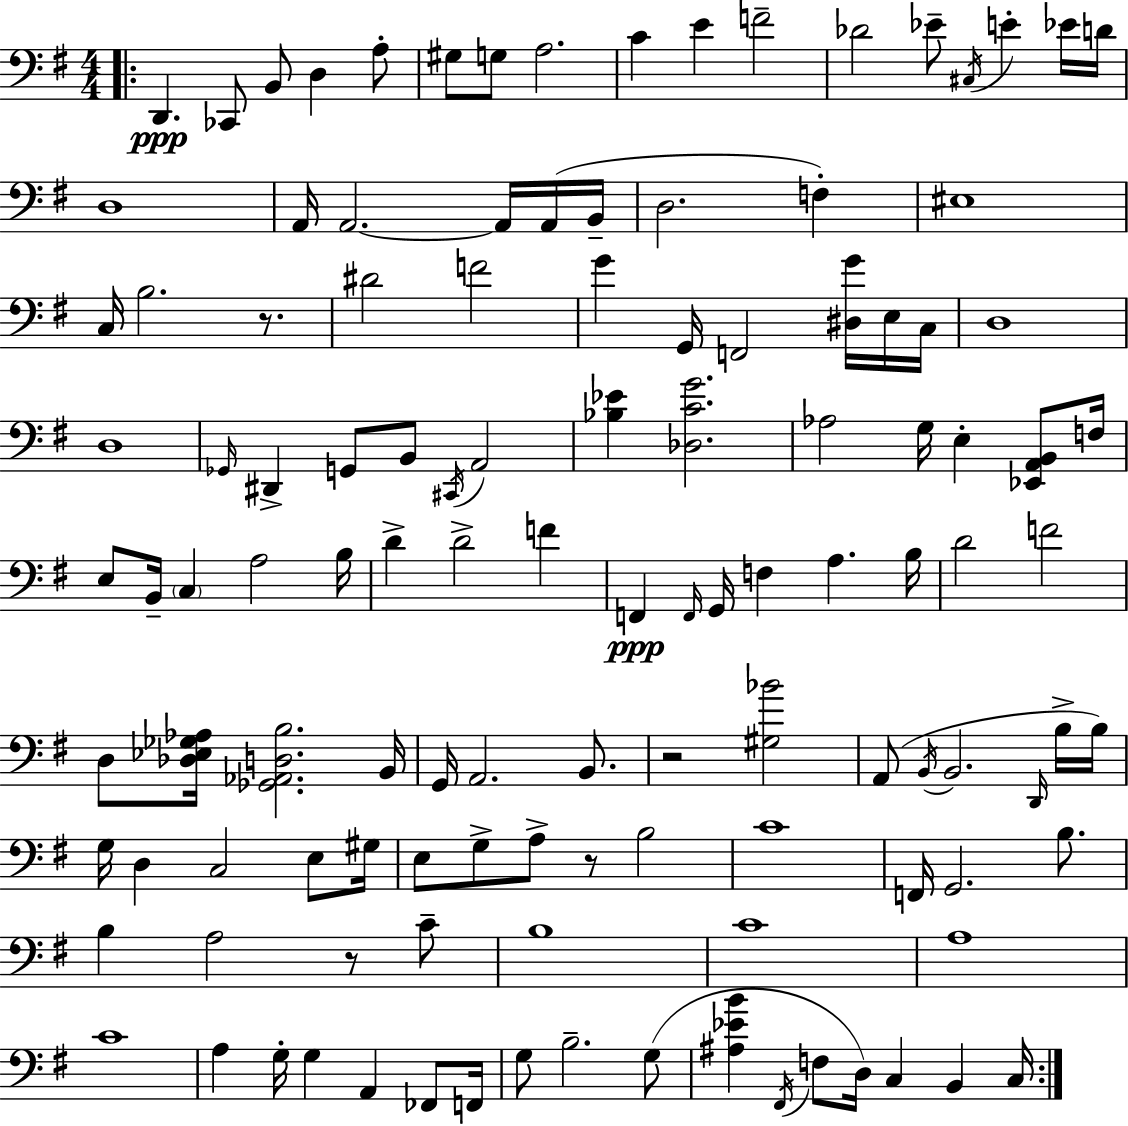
{
  \clef bass
  \numericTimeSignature
  \time 4/4
  \key g \major
  \repeat volta 2 { \bar ".|:" d,4.\ppp ces,8 b,8 d4 a8-. | gis8 g8 a2. | c'4 e'4 f'2-- | des'2 ees'8-- \acciaccatura { cis16 } e'4-. ees'16 d'16 | \break d1 | a,16 a,2.~ a,16 a,16( b,16-- | d2. f4-.) | eis1 | \break c16 b2. r8. | dis'2 f'2 | g'4 g,16 f,2 <dis g'>16 e16 c16 | d1 | \break d1 | \grace { ges,16 } dis,4-> g,8 b,8 \acciaccatura { cis,16 } a,2 | <bes ees'>4 <des c' g'>2. | aes2 g16 e4-. <ees, a, b,>8 f16 | \break e8 b,16-- \parenthesize c4 a2 b16 | d'4-> d'2-> f'4 | f,4\ppp \grace { f,16 } g,16 f4 a4. b16 | d'2 f'2 | \break d8 <des ees ges aes>16 <ges, aes, d b>2. b,16 | g,16 a,2. b,8. | r2 <gis bes'>2 | a,8( \acciaccatura { b,16 } b,2. \grace { d,16 } b16-> b16) | \break g16 d4 c2 e8 gis16 | e8 g8-> a8-> r8 b2 | c'1 | f,16 g,2. b8. | \break b4 a2 r8 c'8-- | b1 | c'1 | a1 | \break c'1 | a4 g16-. g4 a,4 fes,8 f,16 | g8 b2.-- g8( | <ais ees' b'>4 \acciaccatura { fis,16 } f8 d16) c4 b,4 c16 | \break }
}